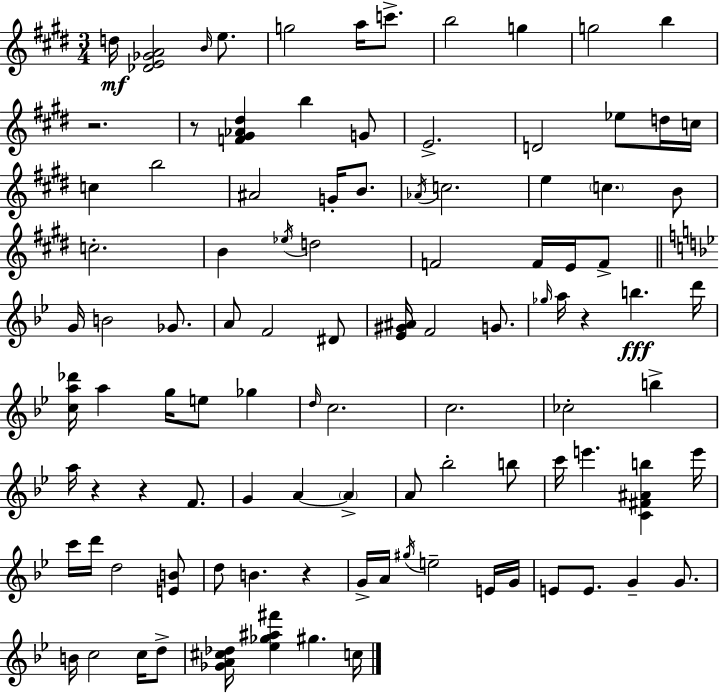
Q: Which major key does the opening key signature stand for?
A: E major